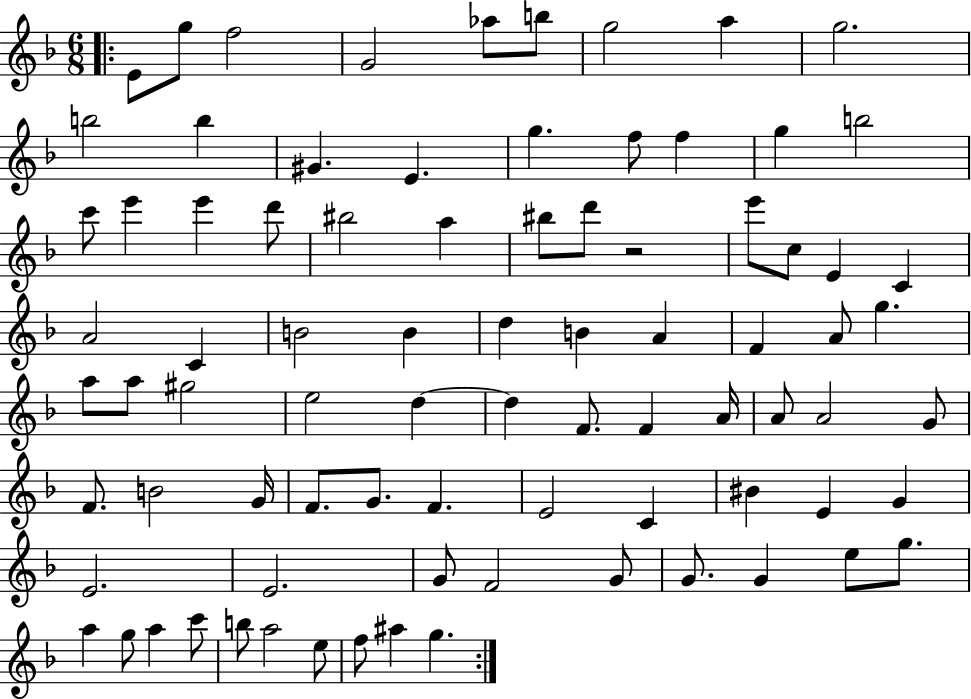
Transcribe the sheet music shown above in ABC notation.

X:1
T:
M:6/8
L:1/8
K:F
|: E g f4 | G4 _a =b | g4 a2 | g6 |
=b4 =b2 | ^G3 E3 | g3 f f2 | g2 =b4 |
c' e'2 e'2 d' | ^b4 a2 | ^b d' z4 | e' c E2 C2 |
A4 C2 | =B4 =B2 | d2 =B2 A2 | F2 A g3 |
a a ^g4 | e4 d2- | d2 F3/2 F2 A/2 | A A4 G |
F3/2 =B4 G/2 | F3/2 G3/2 F3 | E4 C2 | ^B2 E2 G2 |
E6 | E6 | G F4 G | G3/2 G2 e g3/2 |
a2 g a2 c' | =b a4 e | f ^a2 g3 :|